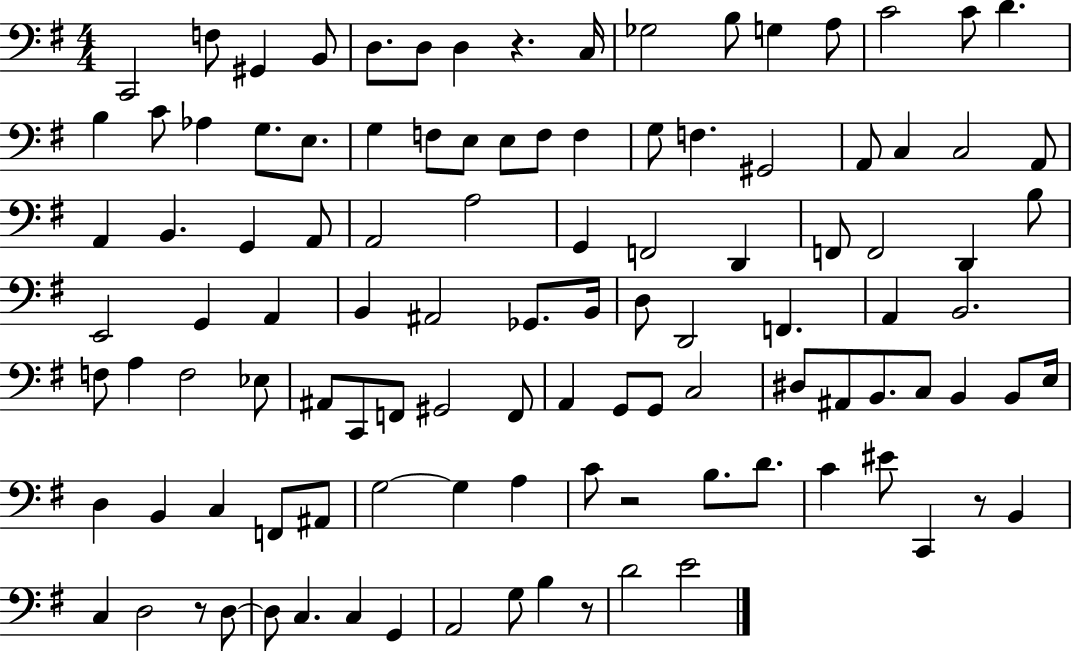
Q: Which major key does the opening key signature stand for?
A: G major